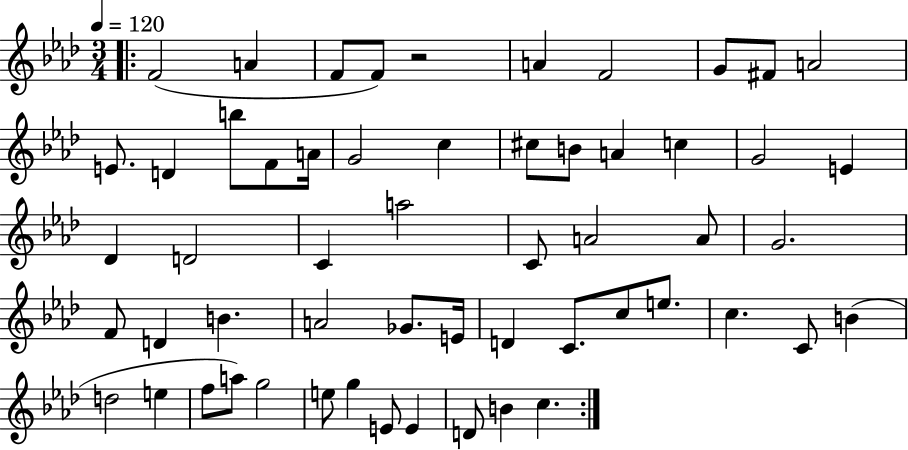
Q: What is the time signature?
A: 3/4